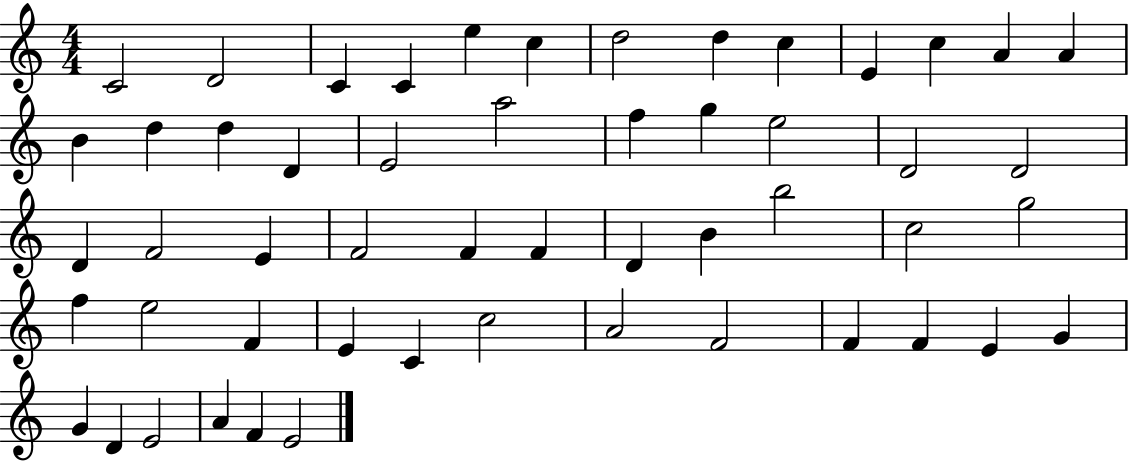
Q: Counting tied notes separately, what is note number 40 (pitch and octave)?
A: C4